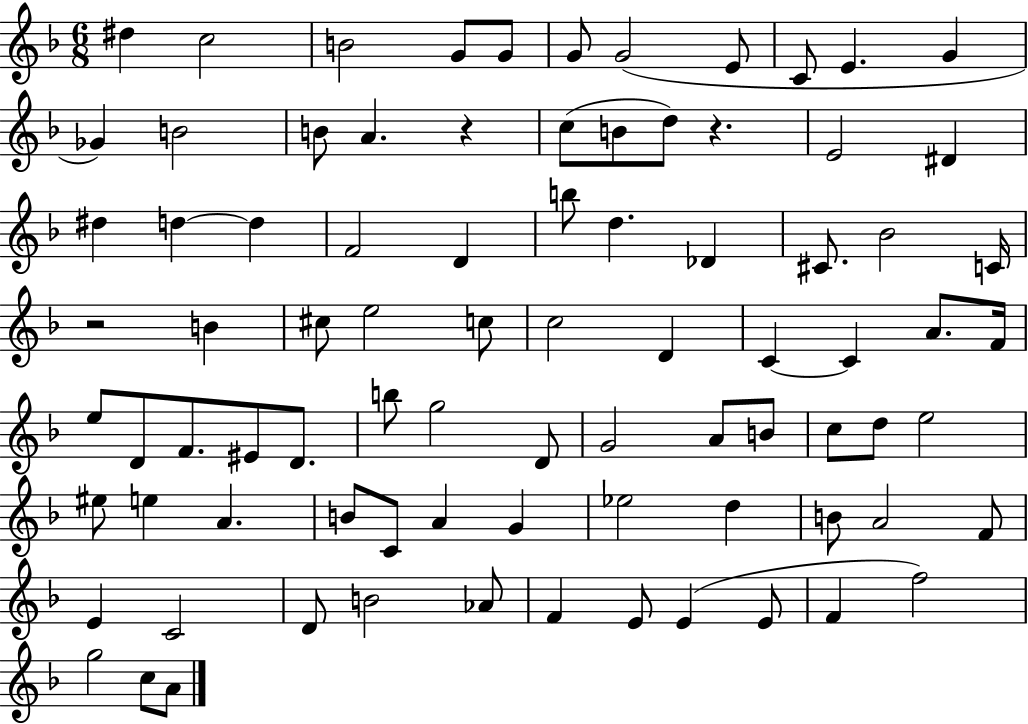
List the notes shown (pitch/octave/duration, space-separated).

D#5/q C5/h B4/h G4/e G4/e G4/e G4/h E4/e C4/e E4/q. G4/q Gb4/q B4/h B4/e A4/q. R/q C5/e B4/e D5/e R/q. E4/h D#4/q D#5/q D5/q D5/q F4/h D4/q B5/e D5/q. Db4/q C#4/e. Bb4/h C4/s R/h B4/q C#5/e E5/h C5/e C5/h D4/q C4/q C4/q A4/e. F4/s E5/e D4/e F4/e. E#4/e D4/e. B5/e G5/h D4/e G4/h A4/e B4/e C5/e D5/e E5/h E#5/e E5/q A4/q. B4/e C4/e A4/q G4/q Eb5/h D5/q B4/e A4/h F4/e E4/q C4/h D4/e B4/h Ab4/e F4/q E4/e E4/q E4/e F4/q F5/h G5/h C5/e A4/e